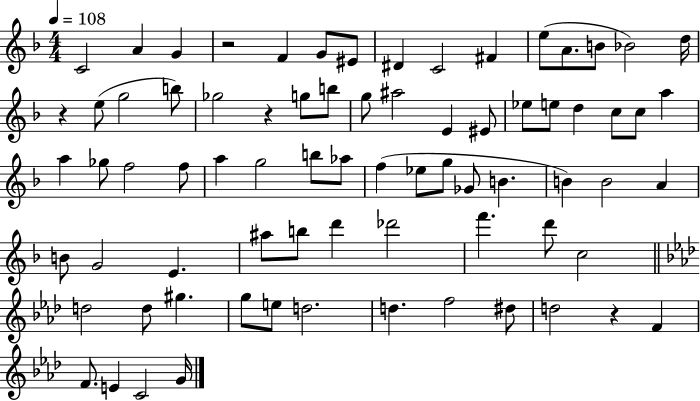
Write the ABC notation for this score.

X:1
T:
M:4/4
L:1/8
Q:1/4=108
K:F
C4 A2 G2 | z4 F2 G ^E | ^D2 C4 ^F2 | (e A3/2 =B _B4) d/2 |
z2 (e g4 =b) | _g4 z2 =g =b | g ^a4 E2 ^E | _e =e d2 c c a2 |
a2 _g f4 f | a2 g4 =b _a | (f2 _e g _G =B3 | =B2) =B4 A2 |
=B G4 E3 | ^a =b d'2 _d'4 | f'3 d' c4 ||
K:Ab
=d4 =d ^g3 | g =e =d6 | =d3 f4 ^d | =d4 z2 F2 |
F3/2 =E2 C4 G/2 |]